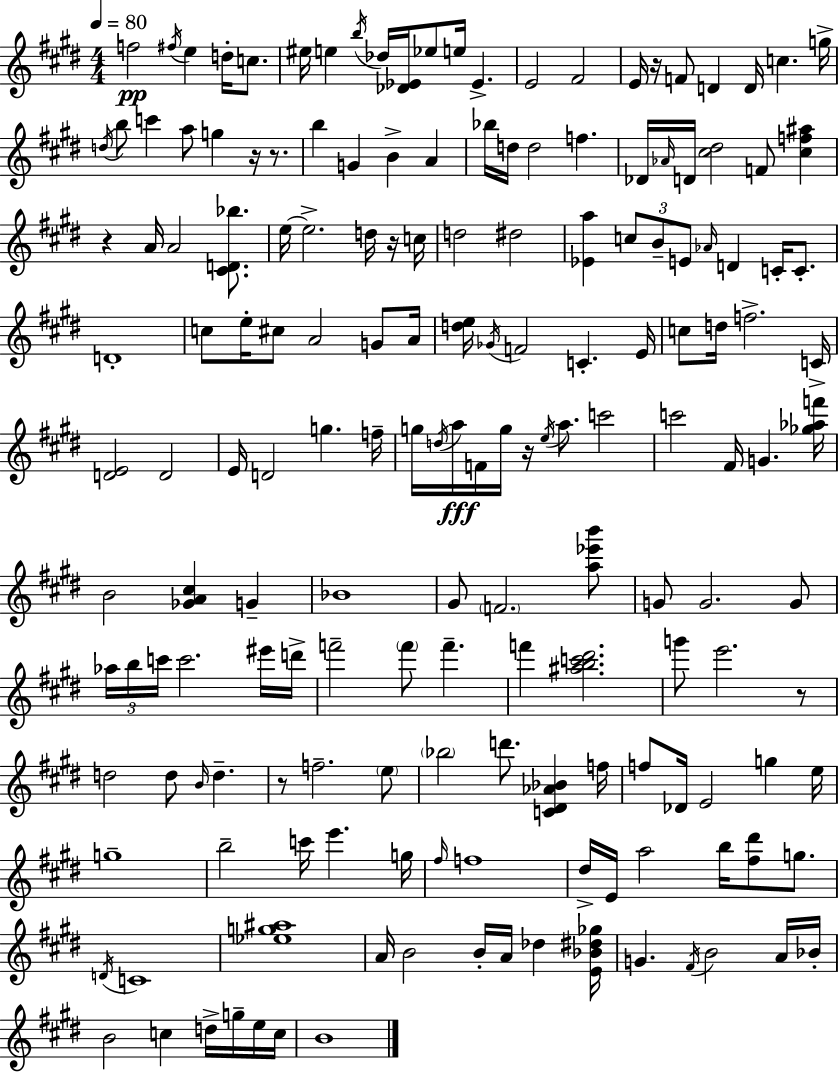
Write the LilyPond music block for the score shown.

{
  \clef treble
  \numericTimeSignature
  \time 4/4
  \key e \major
  \tempo 4 = 80
  f''2\pp \acciaccatura { fis''16 } e''4 d''16-. c''8. | eis''16 e''4 \acciaccatura { b''16 } des''16 <des' ees'>16 ees''8 e''16 ees'4.-> | e'2 fis'2 | e'16 r16 f'8 d'4 d'16 c''4. g''16-> | \break \acciaccatura { d''16 } b''8 c'''4 a''8 g''4 r16 r8. | b''4 g'4 b'4-> a'4 | bes''16 d''16 d''2 f''4. | des'16 \grace { aes'16 } d'16 <cis'' dis''>2 f'8 <cis'' f'' ais''>4 | \break r4 a'16 a'2 <cis' d' bes''>8. | e''16~ e''2.-> d''16 r16 c''16 | d''2 dis''2 | <ees' a''>4 \tuplet 3/2 { c''8 b'8-- e'8 } \grace { aes'16 } d'4 c'16-. c'8.-. | \break d'1-. | c''8 e''16-. cis''8 a'2 g'8 a'16 | <d'' e''>16 \acciaccatura { ges'16 } f'2 c'4.-. e'16 | c''8 d''16 f''2.-> c'16-> | \break <d' e'>2 d'2 | e'16 d'2 g''4. f''16-- | g''16 \acciaccatura { d''16 }\fff a''16 f'16 g''16 r16 \acciaccatura { e''16 } a''8. c'''2 | c'''2 fis'16 g'4. <ges'' aes'' f'''>16 | \break b'2 <ges' a' cis''>4 g'4-- | bes'1 | gis'8 \parenthesize f'2. <a'' ees''' b'''>8 | g'8 g'2. g'8 | \break \tuplet 3/2 { aes''16 b''16 c'''16 } c'''2. eis'''16 d'''16-> | f'''2-- \parenthesize f'''8 f'''4.-- | f'''4 <ais'' b'' c''' dis'''>2. | g'''8 e'''2. r8 | \break d''2 d''8 \grace { b'16 } d''4.-- | r8 f''2.-- \parenthesize e''8 | \parenthesize bes''2 d'''8. <c' dis' aes' bes'>4 f''16 | f''8 des'16 e'2 g''4 e''16 | \break g''1-- | b''2-- c'''16 e'''4. g''16 | \grace { fis''16 } f''1 | dis''16-> e'16 a''2 b''16 <fis'' dis'''>8 g''8. | \break \acciaccatura { d'16 } c'1 | <ees'' g'' ais''>1 | a'16 b'2 b'16-. a'16 des''4 <e' bes' dis'' ges''>16 | g'4. \acciaccatura { fis'16 } b'2 a'16 bes'16-. | \break b'2 c''4 d''16-> g''16-- e''16 c''16 | b'1 | \bar "|."
}